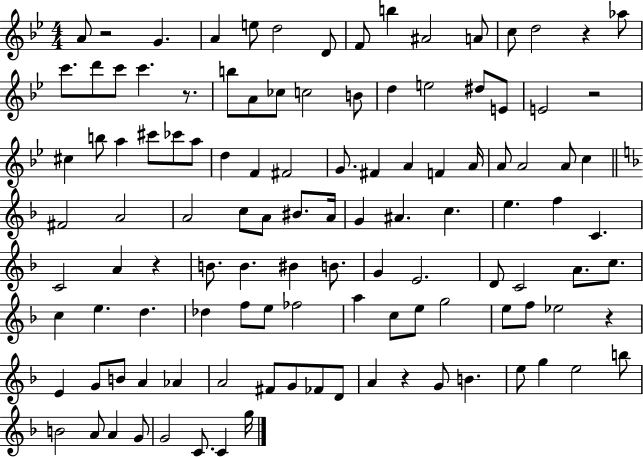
{
  \clef treble
  \numericTimeSignature
  \time 4/4
  \key bes \major
  a'8 r2 g'4. | a'4 e''8 d''2 d'8 | f'8 b''4 ais'2 a'8 | c''8 d''2 r4 aes''8 | \break c'''8. d'''8 c'''8 c'''4. r8. | b''8 a'8 ces''8 c''2 b'8 | d''4 e''2 dis''8 e'8 | e'2 r2 | \break cis''4 b''8 a''4 cis'''8 ces'''8 a''8 | d''4 f'4 fis'2 | g'8. fis'4 a'4 f'4 a'16 | a'8 a'2 a'8 c''4 | \break \bar "||" \break \key f \major fis'2 a'2 | a'2 c''8 a'8 bis'8. a'16 | g'4 ais'4. c''4. | e''4. f''4 c'4. | \break c'2 a'4 r4 | b'8. b'4. bis'4 b'8. | g'4 e'2. | d'8 c'2 a'8. c''8. | \break c''4 e''4. d''4. | des''4 f''8 e''8 fes''2 | a''4 c''8 e''8 g''2 | e''8 f''8 ees''2 r4 | \break e'4 g'8 b'8 a'4 aes'4 | a'2 fis'8 g'8 fes'8 d'8 | a'4 r4 g'8 b'4. | e''8 g''4 e''2 b''8 | \break b'2 a'8 a'4 g'8 | g'2 c'8. c'4 g''16 | \bar "|."
}